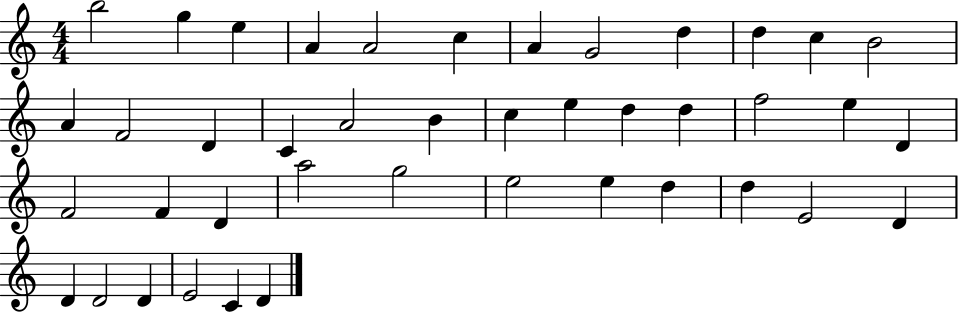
X:1
T:
M:4/4
L:1/8
K:C
b4 g2 e2 | A2 A4 c2 | A2 G4 d2 | d2 c2 B4 |
A2 F4 D2 | C2 A4 B2 | c2 e2 d2 d2 | f4 e2 D2 |
F4 F2 D2 | a4 g4 | e4 e2 d2 | d2 E4 D2 |
D2 D4 D2 | E4 C2 D2 |]